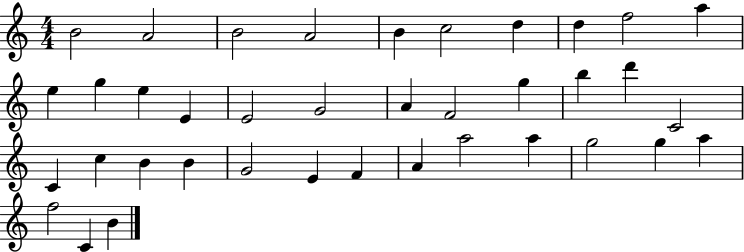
X:1
T:
M:4/4
L:1/8
K:C
B4 A4 | B4 A4 | B2 c4 d2 | d2 f4 a2 |
e2 g2 e2 E2 | E4 G4 | A2 F4 g2 | b2 d'2 C4 |
C2 c2 B2 B2 | G4 E2 F2 | A2 a4 a2 | g4 g2 a2 |
f4 C2 B2 |]